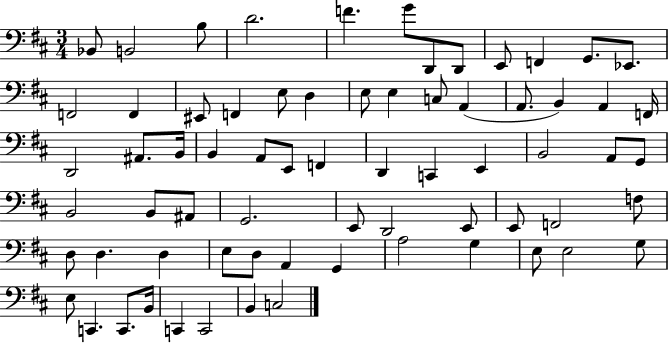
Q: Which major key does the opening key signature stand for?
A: D major